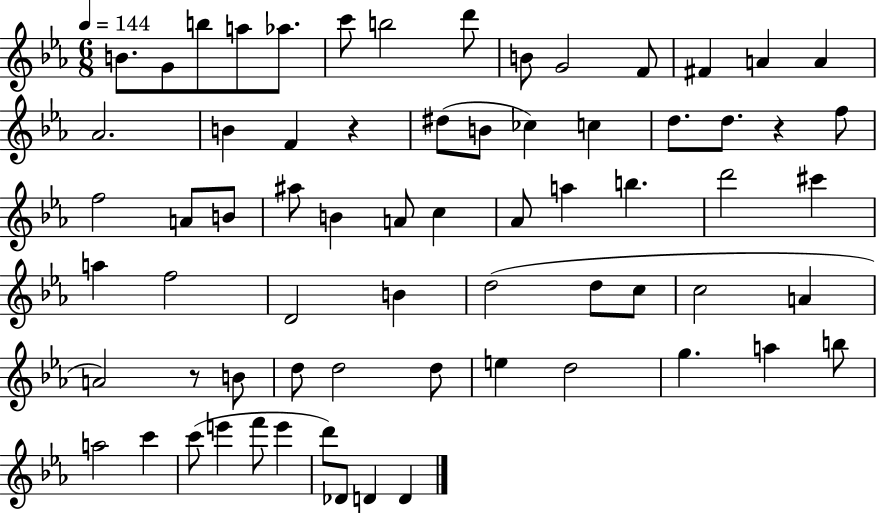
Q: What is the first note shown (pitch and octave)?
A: B4